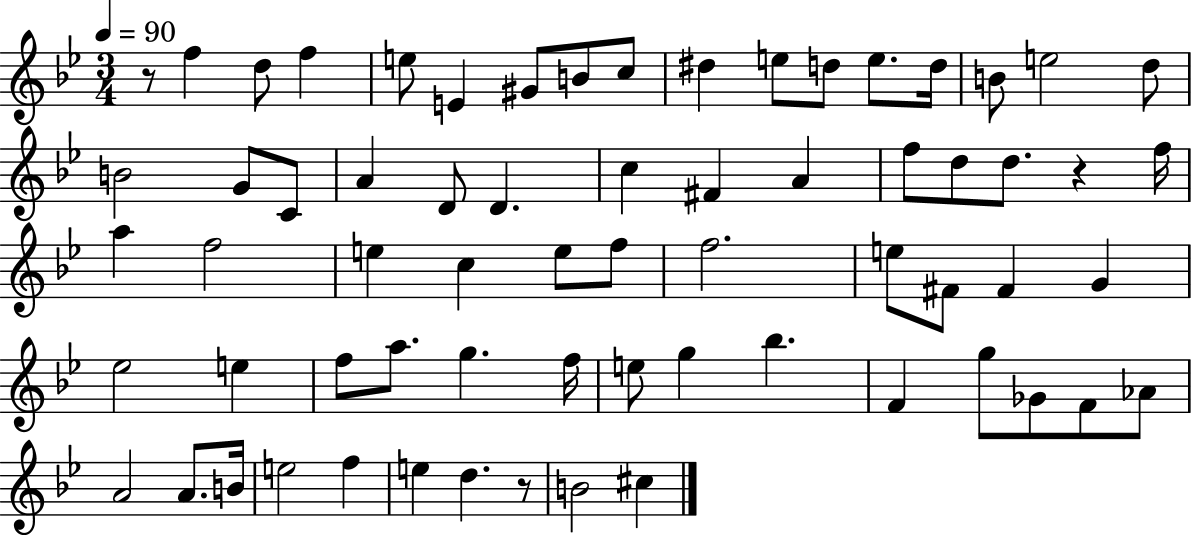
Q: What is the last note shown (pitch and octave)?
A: C#5